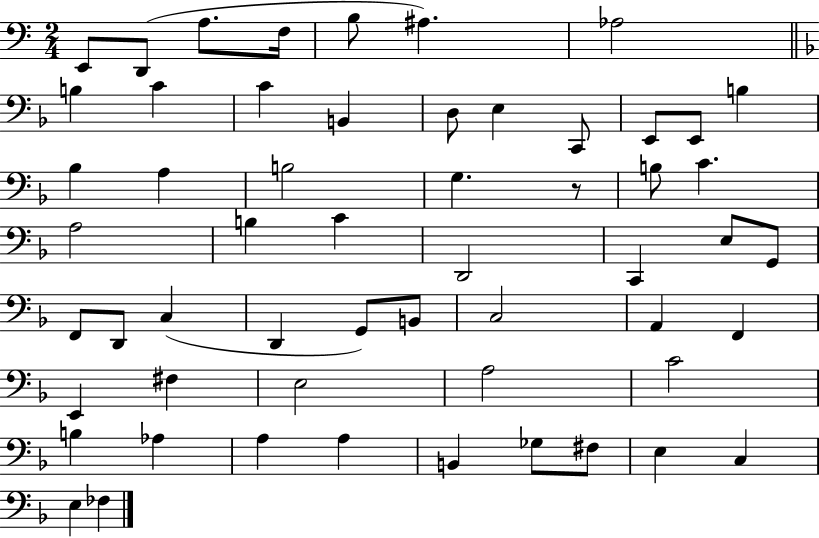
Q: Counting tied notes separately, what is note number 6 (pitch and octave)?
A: A#3